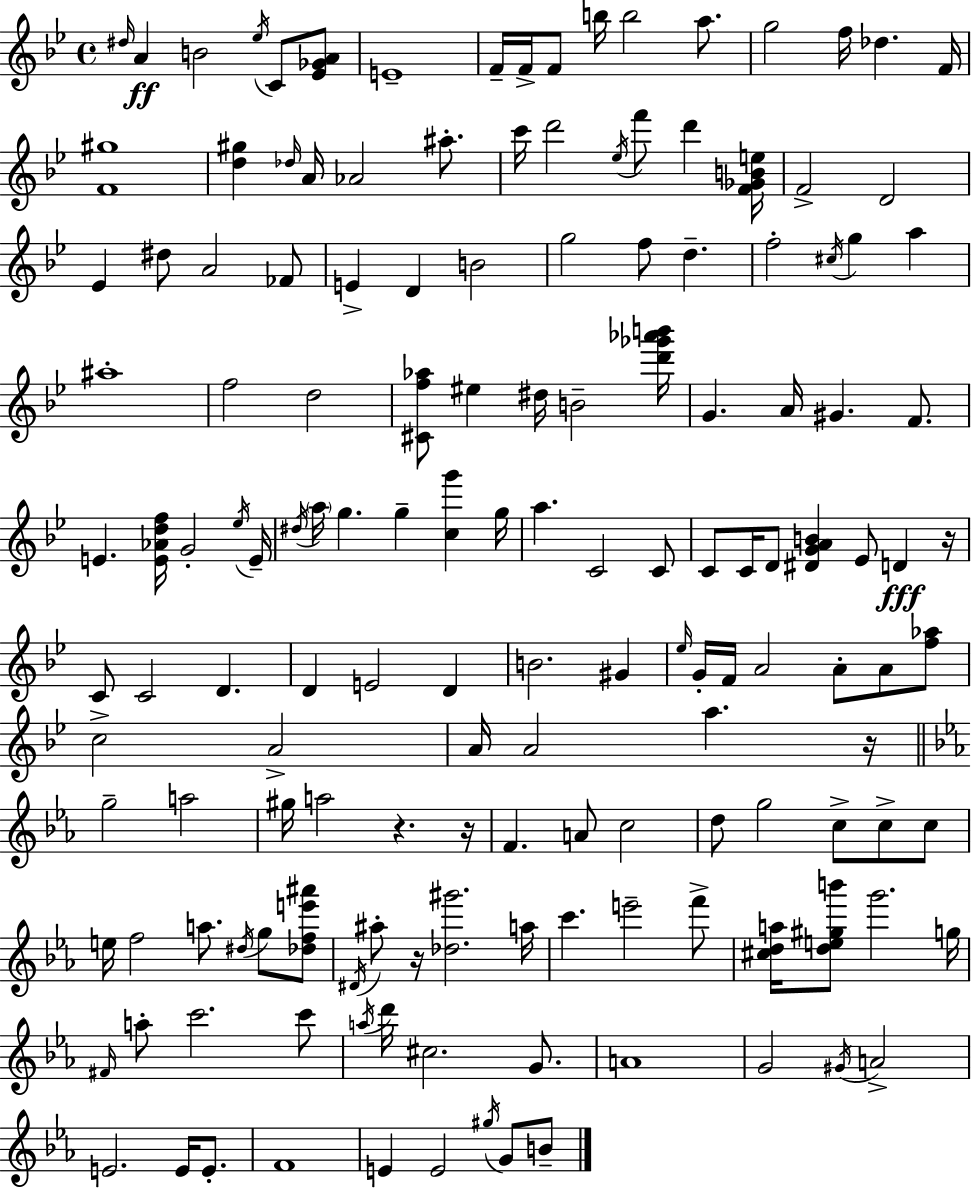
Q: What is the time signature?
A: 4/4